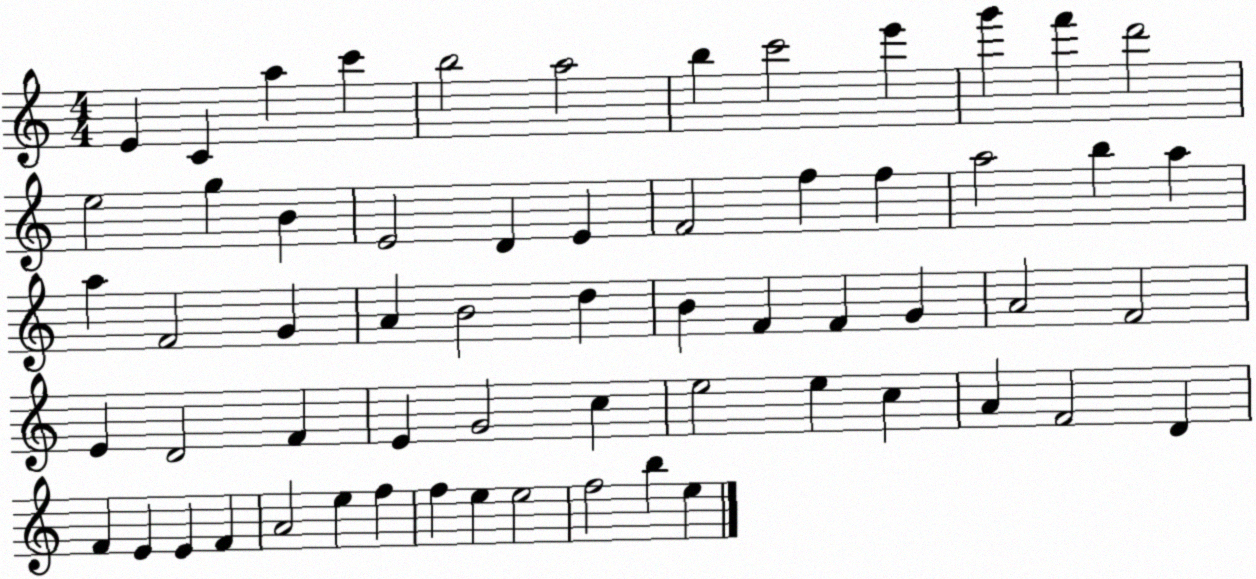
X:1
T:
M:4/4
L:1/8
K:C
E2 C2 a2 c'2 | b4 a4 | b2 c'4 e'2 | g'2 f'2 d'4 |
e4 g2 B2 | E4 D2 E2 | F4 f2 f2 | a4 b2 a2 |
a2 F4 G2 | A2 B4 d2 | B2 F2 F2 G2 | A4 F4 |
E2 D4 F2 | E2 G4 c2 | e4 e2 c2 | A2 F4 D2 |
F2 E2 E2 F2 | A4 e2 f2 | f2 e2 e4 | f4 b2 e2 |]